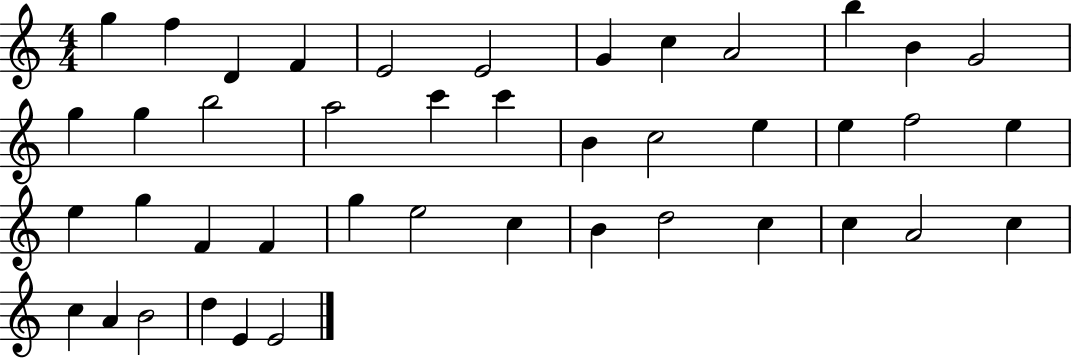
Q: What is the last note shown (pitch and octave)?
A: E4